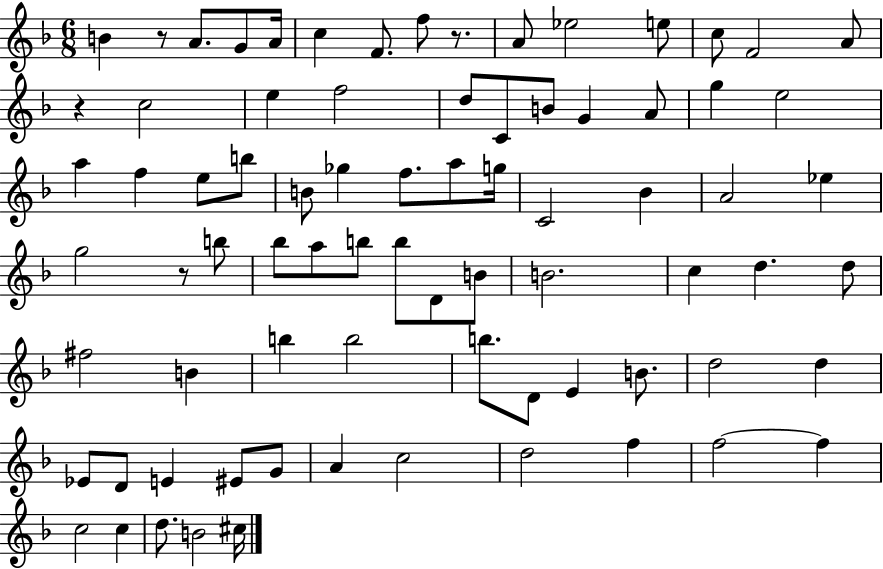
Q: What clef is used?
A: treble